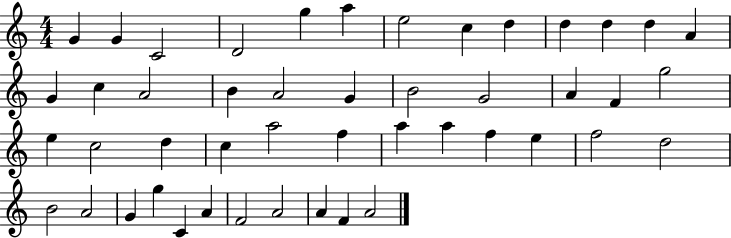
G4/q G4/q C4/h D4/h G5/q A5/q E5/h C5/q D5/q D5/q D5/q D5/q A4/q G4/q C5/q A4/h B4/q A4/h G4/q B4/h G4/h A4/q F4/q G5/h E5/q C5/h D5/q C5/q A5/h F5/q A5/q A5/q F5/q E5/q F5/h D5/h B4/h A4/h G4/q G5/q C4/q A4/q F4/h A4/h A4/q F4/q A4/h